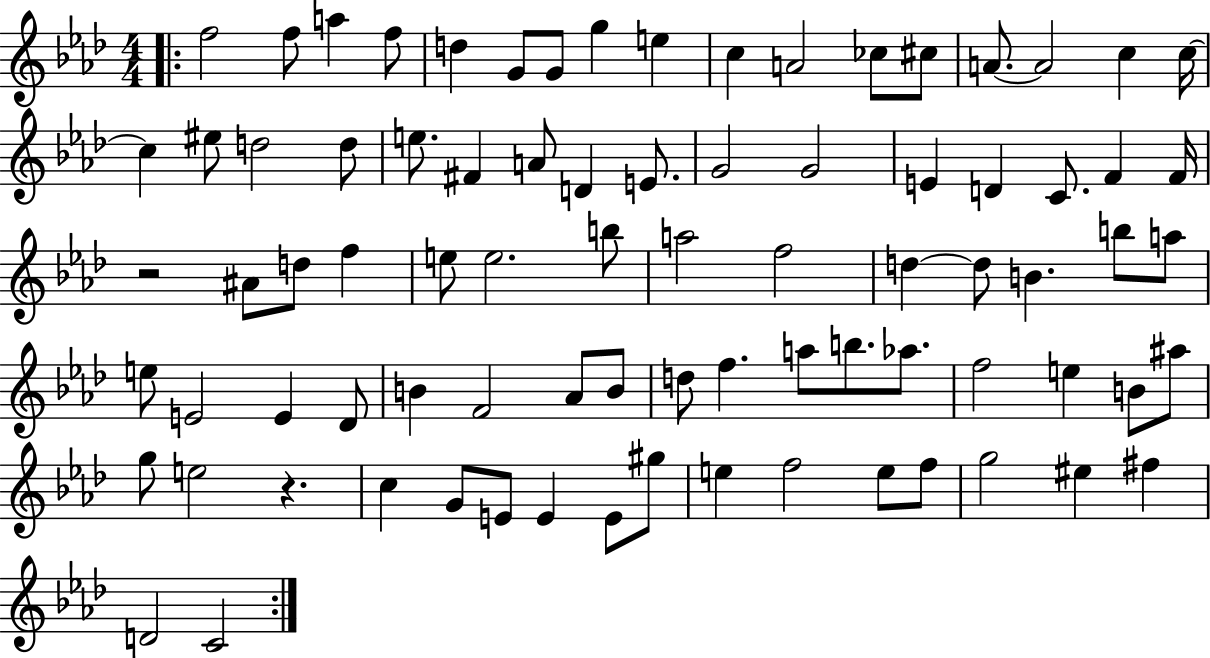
F5/h F5/e A5/q F5/e D5/q G4/e G4/e G5/q E5/q C5/q A4/h Cb5/e C#5/e A4/e. A4/h C5/q C5/s C5/q E#5/e D5/h D5/e E5/e. F#4/q A4/e D4/q E4/e. G4/h G4/h E4/q D4/q C4/e. F4/q F4/s R/h A#4/e D5/e F5/q E5/e E5/h. B5/e A5/h F5/h D5/q D5/e B4/q. B5/e A5/e E5/e E4/h E4/q Db4/e B4/q F4/h Ab4/e B4/e D5/e F5/q. A5/e B5/e. Ab5/e. F5/h E5/q B4/e A#5/e G5/e E5/h R/q. C5/q G4/e E4/e E4/q E4/e G#5/e E5/q F5/h E5/e F5/e G5/h E#5/q F#5/q D4/h C4/h